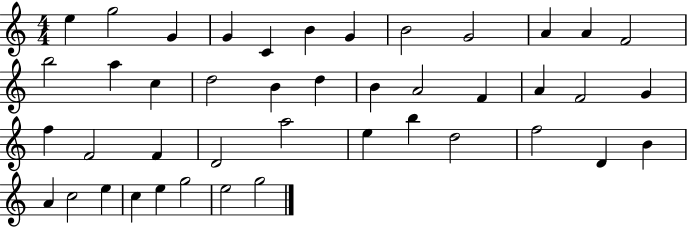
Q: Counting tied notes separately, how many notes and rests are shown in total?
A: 43